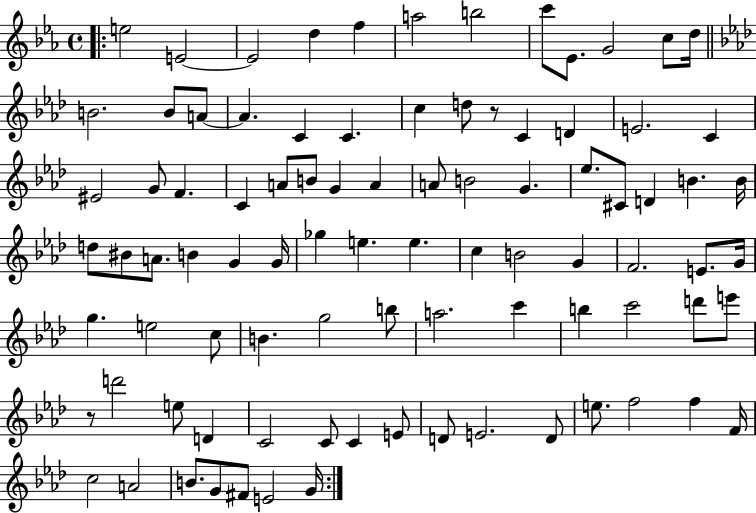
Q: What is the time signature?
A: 4/4